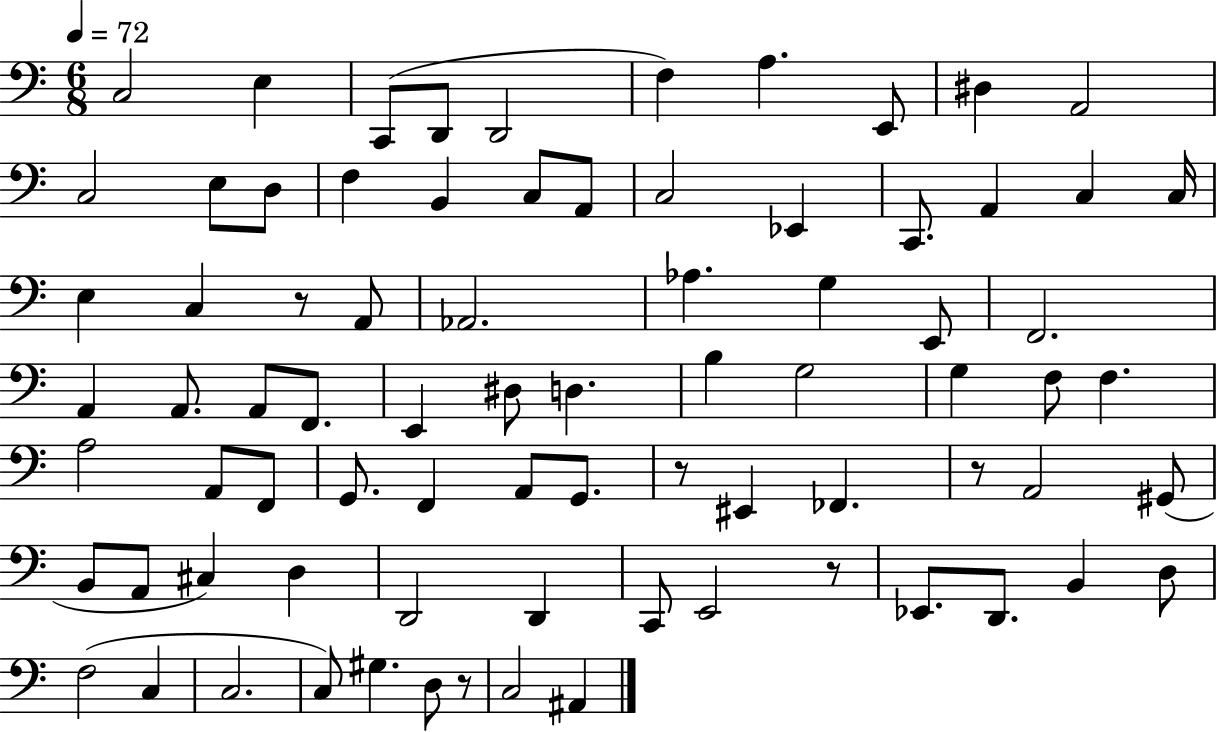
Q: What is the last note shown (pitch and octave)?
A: A#2